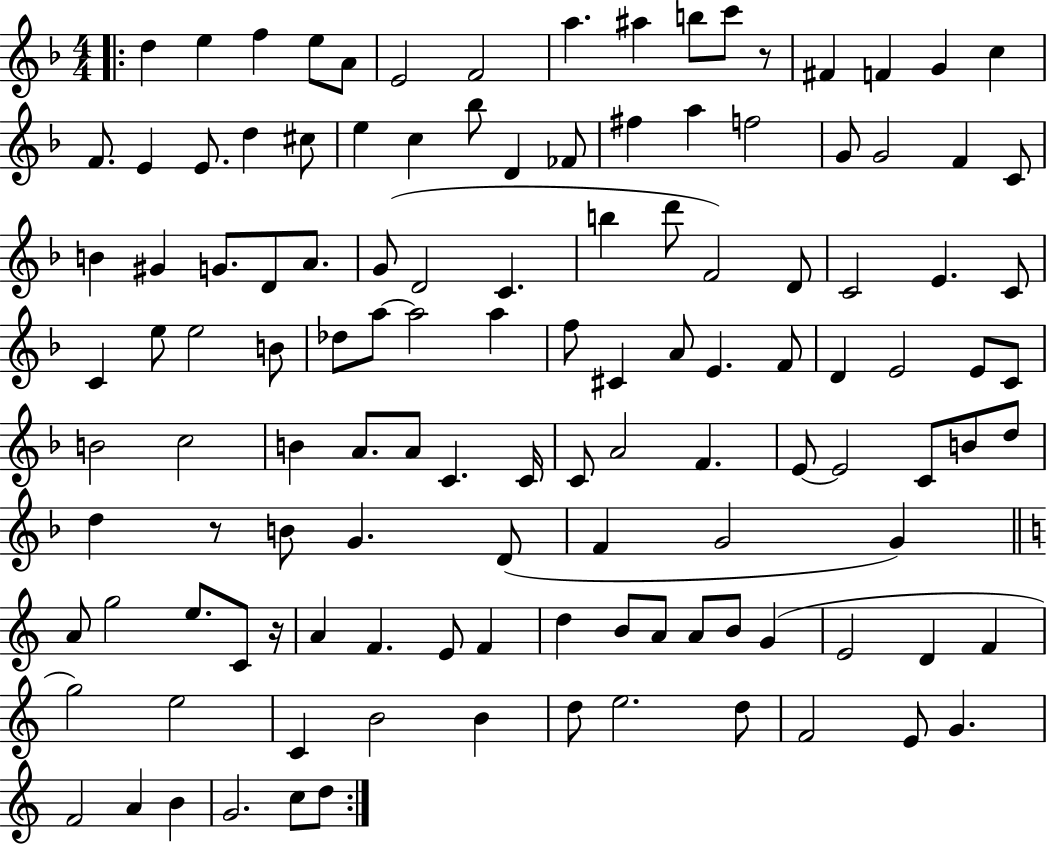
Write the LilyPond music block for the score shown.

{
  \clef treble
  \numericTimeSignature
  \time 4/4
  \key f \major
  \repeat volta 2 { \bar ".|:" d''4 e''4 f''4 e''8 a'8 | e'2 f'2 | a''4. ais''4 b''8 c'''8 r8 | fis'4 f'4 g'4 c''4 | \break f'8. e'4 e'8. d''4 cis''8 | e''4 c''4 bes''8 d'4 fes'8 | fis''4 a''4 f''2 | g'8 g'2 f'4 c'8 | \break b'4 gis'4 g'8. d'8 a'8. | g'8( d'2 c'4. | b''4 d'''8 f'2) d'8 | c'2 e'4. c'8 | \break c'4 e''8 e''2 b'8 | des''8 a''8~ a''2 a''4 | f''8 cis'4 a'8 e'4. f'8 | d'4 e'2 e'8 c'8 | \break b'2 c''2 | b'4 a'8. a'8 c'4. c'16 | c'8 a'2 f'4. | e'8~ e'2 c'8 b'8 d''8 | \break d''4 r8 b'8 g'4. d'8( | f'4 g'2 g'4) | \bar "||" \break \key a \minor a'8 g''2 e''8. c'8 r16 | a'4 f'4. e'8 f'4 | d''4 b'8 a'8 a'8 b'8 g'4( | e'2 d'4 f'4 | \break g''2) e''2 | c'4 b'2 b'4 | d''8 e''2. d''8 | f'2 e'8 g'4. | \break f'2 a'4 b'4 | g'2. c''8 d''8 | }
}